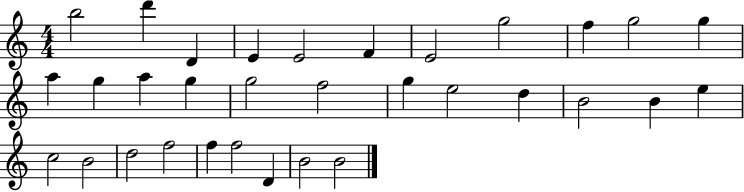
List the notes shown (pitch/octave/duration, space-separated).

B5/h D6/q D4/q E4/q E4/h F4/q E4/h G5/h F5/q G5/h G5/q A5/q G5/q A5/q G5/q G5/h F5/h G5/q E5/h D5/q B4/h B4/q E5/q C5/h B4/h D5/h F5/h F5/q F5/h D4/q B4/h B4/h